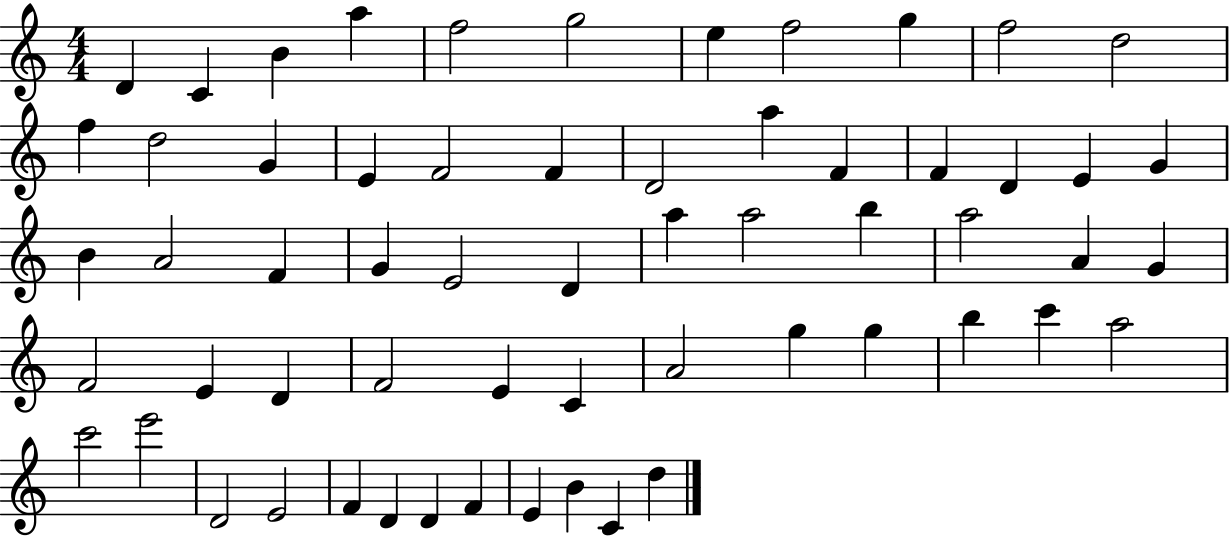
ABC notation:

X:1
T:
M:4/4
L:1/8
K:C
D2 C2 B2 a2 | f4 g4 | e2 f4 g2 | f4 d4 |
f2 d4 G2 | E2 F4 F2 | D4 a2 F2 | F2 D2 E2 G2 |
B2 A4 F2 | G2 E4 D2 | a2 a4 b2 | a4 A2 G2 |
F4 E2 D2 | F4 E2 C2 | A4 g2 g2 | b2 c'2 a4 |
c'4 e'4 | D4 E4 | F2 D2 D2 F2 | E2 B2 C2 d2 |]